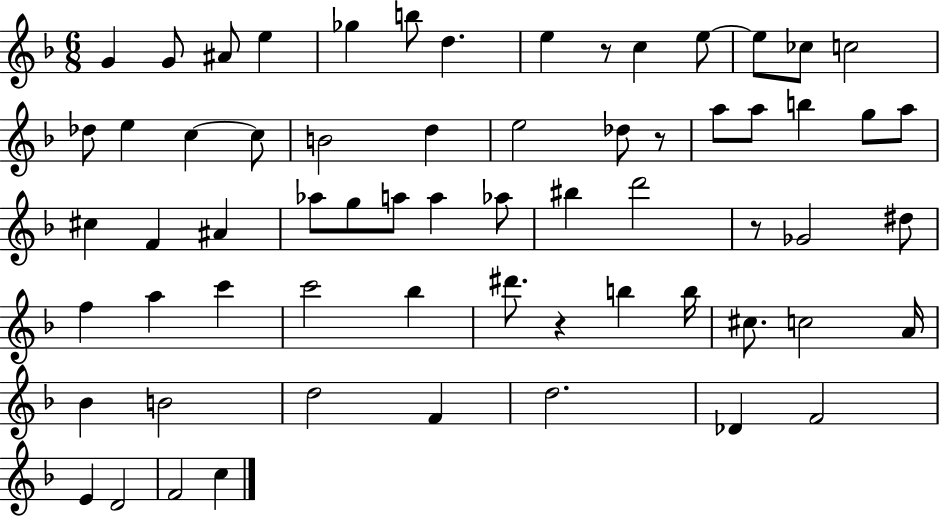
G4/q G4/e A#4/e E5/q Gb5/q B5/e D5/q. E5/q R/e C5/q E5/e E5/e Cb5/e C5/h Db5/e E5/q C5/q C5/e B4/h D5/q E5/h Db5/e R/e A5/e A5/e B5/q G5/e A5/e C#5/q F4/q A#4/q Ab5/e G5/e A5/e A5/q Ab5/e B#5/q D6/h R/e Gb4/h D#5/e F5/q A5/q C6/q C6/h Bb5/q D#6/e. R/q B5/q B5/s C#5/e. C5/h A4/s Bb4/q B4/h D5/h F4/q D5/h. Db4/q F4/h E4/q D4/h F4/h C5/q